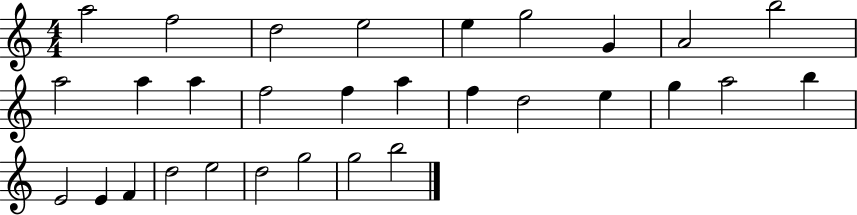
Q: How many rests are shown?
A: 0